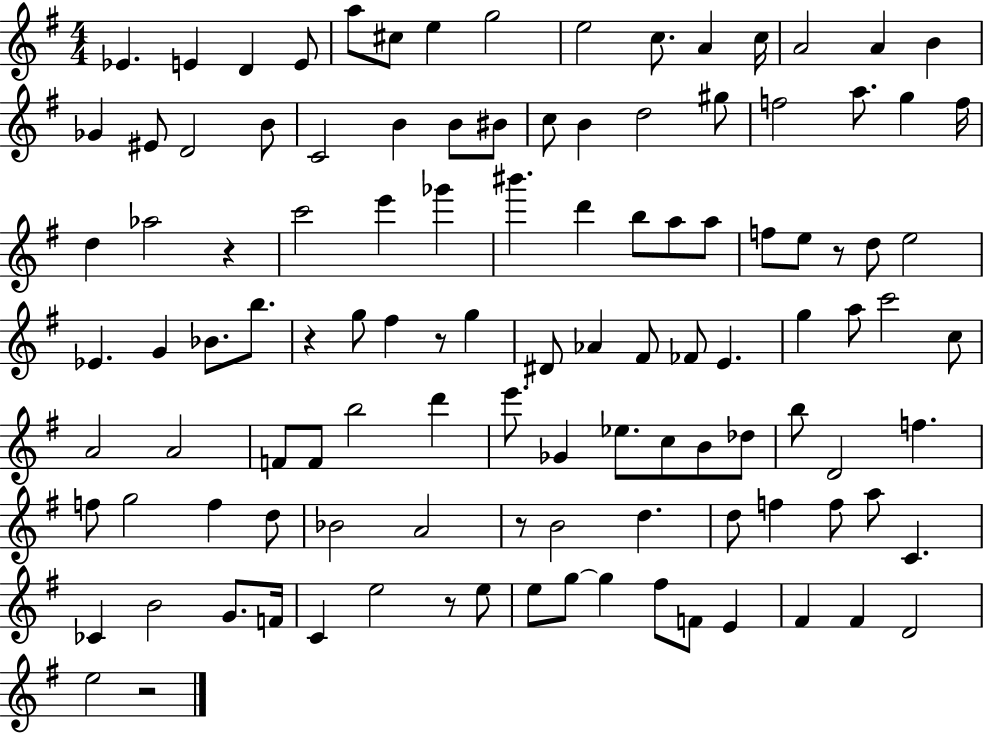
{
  \clef treble
  \numericTimeSignature
  \time 4/4
  \key g \major
  ees'4. e'4 d'4 e'8 | a''8 cis''8 e''4 g''2 | e''2 c''8. a'4 c''16 | a'2 a'4 b'4 | \break ges'4 eis'8 d'2 b'8 | c'2 b'4 b'8 bis'8 | c''8 b'4 d''2 gis''8 | f''2 a''8. g''4 f''16 | \break d''4 aes''2 r4 | c'''2 e'''4 ges'''4 | bis'''4. d'''4 b''8 a''8 a''8 | f''8 e''8 r8 d''8 e''2 | \break ees'4. g'4 bes'8. b''8. | r4 g''8 fis''4 r8 g''4 | dis'8 aes'4 fis'8 fes'8 e'4. | g''4 a''8 c'''2 c''8 | \break a'2 a'2 | f'8 f'8 b''2 d'''4 | e'''8. ges'4 ees''8. c''8 b'8 des''8 | b''8 d'2 f''4. | \break f''8 g''2 f''4 d''8 | bes'2 a'2 | r8 b'2 d''4. | d''8 f''4 f''8 a''8 c'4. | \break ces'4 b'2 g'8. f'16 | c'4 e''2 r8 e''8 | e''8 g''8~ g''4 fis''8 f'8 e'4 | fis'4 fis'4 d'2 | \break e''2 r2 | \bar "|."
}